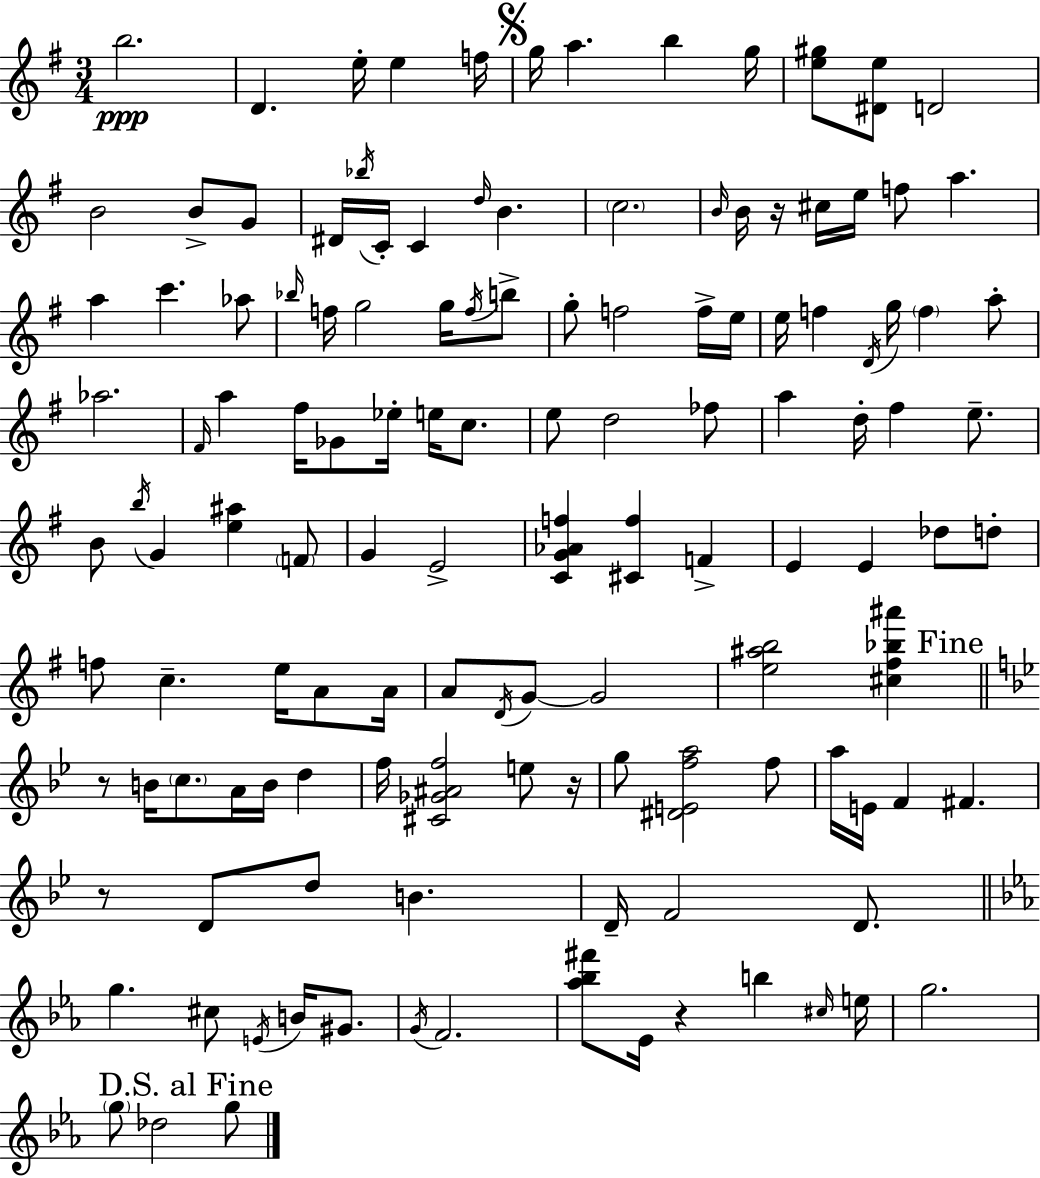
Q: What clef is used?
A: treble